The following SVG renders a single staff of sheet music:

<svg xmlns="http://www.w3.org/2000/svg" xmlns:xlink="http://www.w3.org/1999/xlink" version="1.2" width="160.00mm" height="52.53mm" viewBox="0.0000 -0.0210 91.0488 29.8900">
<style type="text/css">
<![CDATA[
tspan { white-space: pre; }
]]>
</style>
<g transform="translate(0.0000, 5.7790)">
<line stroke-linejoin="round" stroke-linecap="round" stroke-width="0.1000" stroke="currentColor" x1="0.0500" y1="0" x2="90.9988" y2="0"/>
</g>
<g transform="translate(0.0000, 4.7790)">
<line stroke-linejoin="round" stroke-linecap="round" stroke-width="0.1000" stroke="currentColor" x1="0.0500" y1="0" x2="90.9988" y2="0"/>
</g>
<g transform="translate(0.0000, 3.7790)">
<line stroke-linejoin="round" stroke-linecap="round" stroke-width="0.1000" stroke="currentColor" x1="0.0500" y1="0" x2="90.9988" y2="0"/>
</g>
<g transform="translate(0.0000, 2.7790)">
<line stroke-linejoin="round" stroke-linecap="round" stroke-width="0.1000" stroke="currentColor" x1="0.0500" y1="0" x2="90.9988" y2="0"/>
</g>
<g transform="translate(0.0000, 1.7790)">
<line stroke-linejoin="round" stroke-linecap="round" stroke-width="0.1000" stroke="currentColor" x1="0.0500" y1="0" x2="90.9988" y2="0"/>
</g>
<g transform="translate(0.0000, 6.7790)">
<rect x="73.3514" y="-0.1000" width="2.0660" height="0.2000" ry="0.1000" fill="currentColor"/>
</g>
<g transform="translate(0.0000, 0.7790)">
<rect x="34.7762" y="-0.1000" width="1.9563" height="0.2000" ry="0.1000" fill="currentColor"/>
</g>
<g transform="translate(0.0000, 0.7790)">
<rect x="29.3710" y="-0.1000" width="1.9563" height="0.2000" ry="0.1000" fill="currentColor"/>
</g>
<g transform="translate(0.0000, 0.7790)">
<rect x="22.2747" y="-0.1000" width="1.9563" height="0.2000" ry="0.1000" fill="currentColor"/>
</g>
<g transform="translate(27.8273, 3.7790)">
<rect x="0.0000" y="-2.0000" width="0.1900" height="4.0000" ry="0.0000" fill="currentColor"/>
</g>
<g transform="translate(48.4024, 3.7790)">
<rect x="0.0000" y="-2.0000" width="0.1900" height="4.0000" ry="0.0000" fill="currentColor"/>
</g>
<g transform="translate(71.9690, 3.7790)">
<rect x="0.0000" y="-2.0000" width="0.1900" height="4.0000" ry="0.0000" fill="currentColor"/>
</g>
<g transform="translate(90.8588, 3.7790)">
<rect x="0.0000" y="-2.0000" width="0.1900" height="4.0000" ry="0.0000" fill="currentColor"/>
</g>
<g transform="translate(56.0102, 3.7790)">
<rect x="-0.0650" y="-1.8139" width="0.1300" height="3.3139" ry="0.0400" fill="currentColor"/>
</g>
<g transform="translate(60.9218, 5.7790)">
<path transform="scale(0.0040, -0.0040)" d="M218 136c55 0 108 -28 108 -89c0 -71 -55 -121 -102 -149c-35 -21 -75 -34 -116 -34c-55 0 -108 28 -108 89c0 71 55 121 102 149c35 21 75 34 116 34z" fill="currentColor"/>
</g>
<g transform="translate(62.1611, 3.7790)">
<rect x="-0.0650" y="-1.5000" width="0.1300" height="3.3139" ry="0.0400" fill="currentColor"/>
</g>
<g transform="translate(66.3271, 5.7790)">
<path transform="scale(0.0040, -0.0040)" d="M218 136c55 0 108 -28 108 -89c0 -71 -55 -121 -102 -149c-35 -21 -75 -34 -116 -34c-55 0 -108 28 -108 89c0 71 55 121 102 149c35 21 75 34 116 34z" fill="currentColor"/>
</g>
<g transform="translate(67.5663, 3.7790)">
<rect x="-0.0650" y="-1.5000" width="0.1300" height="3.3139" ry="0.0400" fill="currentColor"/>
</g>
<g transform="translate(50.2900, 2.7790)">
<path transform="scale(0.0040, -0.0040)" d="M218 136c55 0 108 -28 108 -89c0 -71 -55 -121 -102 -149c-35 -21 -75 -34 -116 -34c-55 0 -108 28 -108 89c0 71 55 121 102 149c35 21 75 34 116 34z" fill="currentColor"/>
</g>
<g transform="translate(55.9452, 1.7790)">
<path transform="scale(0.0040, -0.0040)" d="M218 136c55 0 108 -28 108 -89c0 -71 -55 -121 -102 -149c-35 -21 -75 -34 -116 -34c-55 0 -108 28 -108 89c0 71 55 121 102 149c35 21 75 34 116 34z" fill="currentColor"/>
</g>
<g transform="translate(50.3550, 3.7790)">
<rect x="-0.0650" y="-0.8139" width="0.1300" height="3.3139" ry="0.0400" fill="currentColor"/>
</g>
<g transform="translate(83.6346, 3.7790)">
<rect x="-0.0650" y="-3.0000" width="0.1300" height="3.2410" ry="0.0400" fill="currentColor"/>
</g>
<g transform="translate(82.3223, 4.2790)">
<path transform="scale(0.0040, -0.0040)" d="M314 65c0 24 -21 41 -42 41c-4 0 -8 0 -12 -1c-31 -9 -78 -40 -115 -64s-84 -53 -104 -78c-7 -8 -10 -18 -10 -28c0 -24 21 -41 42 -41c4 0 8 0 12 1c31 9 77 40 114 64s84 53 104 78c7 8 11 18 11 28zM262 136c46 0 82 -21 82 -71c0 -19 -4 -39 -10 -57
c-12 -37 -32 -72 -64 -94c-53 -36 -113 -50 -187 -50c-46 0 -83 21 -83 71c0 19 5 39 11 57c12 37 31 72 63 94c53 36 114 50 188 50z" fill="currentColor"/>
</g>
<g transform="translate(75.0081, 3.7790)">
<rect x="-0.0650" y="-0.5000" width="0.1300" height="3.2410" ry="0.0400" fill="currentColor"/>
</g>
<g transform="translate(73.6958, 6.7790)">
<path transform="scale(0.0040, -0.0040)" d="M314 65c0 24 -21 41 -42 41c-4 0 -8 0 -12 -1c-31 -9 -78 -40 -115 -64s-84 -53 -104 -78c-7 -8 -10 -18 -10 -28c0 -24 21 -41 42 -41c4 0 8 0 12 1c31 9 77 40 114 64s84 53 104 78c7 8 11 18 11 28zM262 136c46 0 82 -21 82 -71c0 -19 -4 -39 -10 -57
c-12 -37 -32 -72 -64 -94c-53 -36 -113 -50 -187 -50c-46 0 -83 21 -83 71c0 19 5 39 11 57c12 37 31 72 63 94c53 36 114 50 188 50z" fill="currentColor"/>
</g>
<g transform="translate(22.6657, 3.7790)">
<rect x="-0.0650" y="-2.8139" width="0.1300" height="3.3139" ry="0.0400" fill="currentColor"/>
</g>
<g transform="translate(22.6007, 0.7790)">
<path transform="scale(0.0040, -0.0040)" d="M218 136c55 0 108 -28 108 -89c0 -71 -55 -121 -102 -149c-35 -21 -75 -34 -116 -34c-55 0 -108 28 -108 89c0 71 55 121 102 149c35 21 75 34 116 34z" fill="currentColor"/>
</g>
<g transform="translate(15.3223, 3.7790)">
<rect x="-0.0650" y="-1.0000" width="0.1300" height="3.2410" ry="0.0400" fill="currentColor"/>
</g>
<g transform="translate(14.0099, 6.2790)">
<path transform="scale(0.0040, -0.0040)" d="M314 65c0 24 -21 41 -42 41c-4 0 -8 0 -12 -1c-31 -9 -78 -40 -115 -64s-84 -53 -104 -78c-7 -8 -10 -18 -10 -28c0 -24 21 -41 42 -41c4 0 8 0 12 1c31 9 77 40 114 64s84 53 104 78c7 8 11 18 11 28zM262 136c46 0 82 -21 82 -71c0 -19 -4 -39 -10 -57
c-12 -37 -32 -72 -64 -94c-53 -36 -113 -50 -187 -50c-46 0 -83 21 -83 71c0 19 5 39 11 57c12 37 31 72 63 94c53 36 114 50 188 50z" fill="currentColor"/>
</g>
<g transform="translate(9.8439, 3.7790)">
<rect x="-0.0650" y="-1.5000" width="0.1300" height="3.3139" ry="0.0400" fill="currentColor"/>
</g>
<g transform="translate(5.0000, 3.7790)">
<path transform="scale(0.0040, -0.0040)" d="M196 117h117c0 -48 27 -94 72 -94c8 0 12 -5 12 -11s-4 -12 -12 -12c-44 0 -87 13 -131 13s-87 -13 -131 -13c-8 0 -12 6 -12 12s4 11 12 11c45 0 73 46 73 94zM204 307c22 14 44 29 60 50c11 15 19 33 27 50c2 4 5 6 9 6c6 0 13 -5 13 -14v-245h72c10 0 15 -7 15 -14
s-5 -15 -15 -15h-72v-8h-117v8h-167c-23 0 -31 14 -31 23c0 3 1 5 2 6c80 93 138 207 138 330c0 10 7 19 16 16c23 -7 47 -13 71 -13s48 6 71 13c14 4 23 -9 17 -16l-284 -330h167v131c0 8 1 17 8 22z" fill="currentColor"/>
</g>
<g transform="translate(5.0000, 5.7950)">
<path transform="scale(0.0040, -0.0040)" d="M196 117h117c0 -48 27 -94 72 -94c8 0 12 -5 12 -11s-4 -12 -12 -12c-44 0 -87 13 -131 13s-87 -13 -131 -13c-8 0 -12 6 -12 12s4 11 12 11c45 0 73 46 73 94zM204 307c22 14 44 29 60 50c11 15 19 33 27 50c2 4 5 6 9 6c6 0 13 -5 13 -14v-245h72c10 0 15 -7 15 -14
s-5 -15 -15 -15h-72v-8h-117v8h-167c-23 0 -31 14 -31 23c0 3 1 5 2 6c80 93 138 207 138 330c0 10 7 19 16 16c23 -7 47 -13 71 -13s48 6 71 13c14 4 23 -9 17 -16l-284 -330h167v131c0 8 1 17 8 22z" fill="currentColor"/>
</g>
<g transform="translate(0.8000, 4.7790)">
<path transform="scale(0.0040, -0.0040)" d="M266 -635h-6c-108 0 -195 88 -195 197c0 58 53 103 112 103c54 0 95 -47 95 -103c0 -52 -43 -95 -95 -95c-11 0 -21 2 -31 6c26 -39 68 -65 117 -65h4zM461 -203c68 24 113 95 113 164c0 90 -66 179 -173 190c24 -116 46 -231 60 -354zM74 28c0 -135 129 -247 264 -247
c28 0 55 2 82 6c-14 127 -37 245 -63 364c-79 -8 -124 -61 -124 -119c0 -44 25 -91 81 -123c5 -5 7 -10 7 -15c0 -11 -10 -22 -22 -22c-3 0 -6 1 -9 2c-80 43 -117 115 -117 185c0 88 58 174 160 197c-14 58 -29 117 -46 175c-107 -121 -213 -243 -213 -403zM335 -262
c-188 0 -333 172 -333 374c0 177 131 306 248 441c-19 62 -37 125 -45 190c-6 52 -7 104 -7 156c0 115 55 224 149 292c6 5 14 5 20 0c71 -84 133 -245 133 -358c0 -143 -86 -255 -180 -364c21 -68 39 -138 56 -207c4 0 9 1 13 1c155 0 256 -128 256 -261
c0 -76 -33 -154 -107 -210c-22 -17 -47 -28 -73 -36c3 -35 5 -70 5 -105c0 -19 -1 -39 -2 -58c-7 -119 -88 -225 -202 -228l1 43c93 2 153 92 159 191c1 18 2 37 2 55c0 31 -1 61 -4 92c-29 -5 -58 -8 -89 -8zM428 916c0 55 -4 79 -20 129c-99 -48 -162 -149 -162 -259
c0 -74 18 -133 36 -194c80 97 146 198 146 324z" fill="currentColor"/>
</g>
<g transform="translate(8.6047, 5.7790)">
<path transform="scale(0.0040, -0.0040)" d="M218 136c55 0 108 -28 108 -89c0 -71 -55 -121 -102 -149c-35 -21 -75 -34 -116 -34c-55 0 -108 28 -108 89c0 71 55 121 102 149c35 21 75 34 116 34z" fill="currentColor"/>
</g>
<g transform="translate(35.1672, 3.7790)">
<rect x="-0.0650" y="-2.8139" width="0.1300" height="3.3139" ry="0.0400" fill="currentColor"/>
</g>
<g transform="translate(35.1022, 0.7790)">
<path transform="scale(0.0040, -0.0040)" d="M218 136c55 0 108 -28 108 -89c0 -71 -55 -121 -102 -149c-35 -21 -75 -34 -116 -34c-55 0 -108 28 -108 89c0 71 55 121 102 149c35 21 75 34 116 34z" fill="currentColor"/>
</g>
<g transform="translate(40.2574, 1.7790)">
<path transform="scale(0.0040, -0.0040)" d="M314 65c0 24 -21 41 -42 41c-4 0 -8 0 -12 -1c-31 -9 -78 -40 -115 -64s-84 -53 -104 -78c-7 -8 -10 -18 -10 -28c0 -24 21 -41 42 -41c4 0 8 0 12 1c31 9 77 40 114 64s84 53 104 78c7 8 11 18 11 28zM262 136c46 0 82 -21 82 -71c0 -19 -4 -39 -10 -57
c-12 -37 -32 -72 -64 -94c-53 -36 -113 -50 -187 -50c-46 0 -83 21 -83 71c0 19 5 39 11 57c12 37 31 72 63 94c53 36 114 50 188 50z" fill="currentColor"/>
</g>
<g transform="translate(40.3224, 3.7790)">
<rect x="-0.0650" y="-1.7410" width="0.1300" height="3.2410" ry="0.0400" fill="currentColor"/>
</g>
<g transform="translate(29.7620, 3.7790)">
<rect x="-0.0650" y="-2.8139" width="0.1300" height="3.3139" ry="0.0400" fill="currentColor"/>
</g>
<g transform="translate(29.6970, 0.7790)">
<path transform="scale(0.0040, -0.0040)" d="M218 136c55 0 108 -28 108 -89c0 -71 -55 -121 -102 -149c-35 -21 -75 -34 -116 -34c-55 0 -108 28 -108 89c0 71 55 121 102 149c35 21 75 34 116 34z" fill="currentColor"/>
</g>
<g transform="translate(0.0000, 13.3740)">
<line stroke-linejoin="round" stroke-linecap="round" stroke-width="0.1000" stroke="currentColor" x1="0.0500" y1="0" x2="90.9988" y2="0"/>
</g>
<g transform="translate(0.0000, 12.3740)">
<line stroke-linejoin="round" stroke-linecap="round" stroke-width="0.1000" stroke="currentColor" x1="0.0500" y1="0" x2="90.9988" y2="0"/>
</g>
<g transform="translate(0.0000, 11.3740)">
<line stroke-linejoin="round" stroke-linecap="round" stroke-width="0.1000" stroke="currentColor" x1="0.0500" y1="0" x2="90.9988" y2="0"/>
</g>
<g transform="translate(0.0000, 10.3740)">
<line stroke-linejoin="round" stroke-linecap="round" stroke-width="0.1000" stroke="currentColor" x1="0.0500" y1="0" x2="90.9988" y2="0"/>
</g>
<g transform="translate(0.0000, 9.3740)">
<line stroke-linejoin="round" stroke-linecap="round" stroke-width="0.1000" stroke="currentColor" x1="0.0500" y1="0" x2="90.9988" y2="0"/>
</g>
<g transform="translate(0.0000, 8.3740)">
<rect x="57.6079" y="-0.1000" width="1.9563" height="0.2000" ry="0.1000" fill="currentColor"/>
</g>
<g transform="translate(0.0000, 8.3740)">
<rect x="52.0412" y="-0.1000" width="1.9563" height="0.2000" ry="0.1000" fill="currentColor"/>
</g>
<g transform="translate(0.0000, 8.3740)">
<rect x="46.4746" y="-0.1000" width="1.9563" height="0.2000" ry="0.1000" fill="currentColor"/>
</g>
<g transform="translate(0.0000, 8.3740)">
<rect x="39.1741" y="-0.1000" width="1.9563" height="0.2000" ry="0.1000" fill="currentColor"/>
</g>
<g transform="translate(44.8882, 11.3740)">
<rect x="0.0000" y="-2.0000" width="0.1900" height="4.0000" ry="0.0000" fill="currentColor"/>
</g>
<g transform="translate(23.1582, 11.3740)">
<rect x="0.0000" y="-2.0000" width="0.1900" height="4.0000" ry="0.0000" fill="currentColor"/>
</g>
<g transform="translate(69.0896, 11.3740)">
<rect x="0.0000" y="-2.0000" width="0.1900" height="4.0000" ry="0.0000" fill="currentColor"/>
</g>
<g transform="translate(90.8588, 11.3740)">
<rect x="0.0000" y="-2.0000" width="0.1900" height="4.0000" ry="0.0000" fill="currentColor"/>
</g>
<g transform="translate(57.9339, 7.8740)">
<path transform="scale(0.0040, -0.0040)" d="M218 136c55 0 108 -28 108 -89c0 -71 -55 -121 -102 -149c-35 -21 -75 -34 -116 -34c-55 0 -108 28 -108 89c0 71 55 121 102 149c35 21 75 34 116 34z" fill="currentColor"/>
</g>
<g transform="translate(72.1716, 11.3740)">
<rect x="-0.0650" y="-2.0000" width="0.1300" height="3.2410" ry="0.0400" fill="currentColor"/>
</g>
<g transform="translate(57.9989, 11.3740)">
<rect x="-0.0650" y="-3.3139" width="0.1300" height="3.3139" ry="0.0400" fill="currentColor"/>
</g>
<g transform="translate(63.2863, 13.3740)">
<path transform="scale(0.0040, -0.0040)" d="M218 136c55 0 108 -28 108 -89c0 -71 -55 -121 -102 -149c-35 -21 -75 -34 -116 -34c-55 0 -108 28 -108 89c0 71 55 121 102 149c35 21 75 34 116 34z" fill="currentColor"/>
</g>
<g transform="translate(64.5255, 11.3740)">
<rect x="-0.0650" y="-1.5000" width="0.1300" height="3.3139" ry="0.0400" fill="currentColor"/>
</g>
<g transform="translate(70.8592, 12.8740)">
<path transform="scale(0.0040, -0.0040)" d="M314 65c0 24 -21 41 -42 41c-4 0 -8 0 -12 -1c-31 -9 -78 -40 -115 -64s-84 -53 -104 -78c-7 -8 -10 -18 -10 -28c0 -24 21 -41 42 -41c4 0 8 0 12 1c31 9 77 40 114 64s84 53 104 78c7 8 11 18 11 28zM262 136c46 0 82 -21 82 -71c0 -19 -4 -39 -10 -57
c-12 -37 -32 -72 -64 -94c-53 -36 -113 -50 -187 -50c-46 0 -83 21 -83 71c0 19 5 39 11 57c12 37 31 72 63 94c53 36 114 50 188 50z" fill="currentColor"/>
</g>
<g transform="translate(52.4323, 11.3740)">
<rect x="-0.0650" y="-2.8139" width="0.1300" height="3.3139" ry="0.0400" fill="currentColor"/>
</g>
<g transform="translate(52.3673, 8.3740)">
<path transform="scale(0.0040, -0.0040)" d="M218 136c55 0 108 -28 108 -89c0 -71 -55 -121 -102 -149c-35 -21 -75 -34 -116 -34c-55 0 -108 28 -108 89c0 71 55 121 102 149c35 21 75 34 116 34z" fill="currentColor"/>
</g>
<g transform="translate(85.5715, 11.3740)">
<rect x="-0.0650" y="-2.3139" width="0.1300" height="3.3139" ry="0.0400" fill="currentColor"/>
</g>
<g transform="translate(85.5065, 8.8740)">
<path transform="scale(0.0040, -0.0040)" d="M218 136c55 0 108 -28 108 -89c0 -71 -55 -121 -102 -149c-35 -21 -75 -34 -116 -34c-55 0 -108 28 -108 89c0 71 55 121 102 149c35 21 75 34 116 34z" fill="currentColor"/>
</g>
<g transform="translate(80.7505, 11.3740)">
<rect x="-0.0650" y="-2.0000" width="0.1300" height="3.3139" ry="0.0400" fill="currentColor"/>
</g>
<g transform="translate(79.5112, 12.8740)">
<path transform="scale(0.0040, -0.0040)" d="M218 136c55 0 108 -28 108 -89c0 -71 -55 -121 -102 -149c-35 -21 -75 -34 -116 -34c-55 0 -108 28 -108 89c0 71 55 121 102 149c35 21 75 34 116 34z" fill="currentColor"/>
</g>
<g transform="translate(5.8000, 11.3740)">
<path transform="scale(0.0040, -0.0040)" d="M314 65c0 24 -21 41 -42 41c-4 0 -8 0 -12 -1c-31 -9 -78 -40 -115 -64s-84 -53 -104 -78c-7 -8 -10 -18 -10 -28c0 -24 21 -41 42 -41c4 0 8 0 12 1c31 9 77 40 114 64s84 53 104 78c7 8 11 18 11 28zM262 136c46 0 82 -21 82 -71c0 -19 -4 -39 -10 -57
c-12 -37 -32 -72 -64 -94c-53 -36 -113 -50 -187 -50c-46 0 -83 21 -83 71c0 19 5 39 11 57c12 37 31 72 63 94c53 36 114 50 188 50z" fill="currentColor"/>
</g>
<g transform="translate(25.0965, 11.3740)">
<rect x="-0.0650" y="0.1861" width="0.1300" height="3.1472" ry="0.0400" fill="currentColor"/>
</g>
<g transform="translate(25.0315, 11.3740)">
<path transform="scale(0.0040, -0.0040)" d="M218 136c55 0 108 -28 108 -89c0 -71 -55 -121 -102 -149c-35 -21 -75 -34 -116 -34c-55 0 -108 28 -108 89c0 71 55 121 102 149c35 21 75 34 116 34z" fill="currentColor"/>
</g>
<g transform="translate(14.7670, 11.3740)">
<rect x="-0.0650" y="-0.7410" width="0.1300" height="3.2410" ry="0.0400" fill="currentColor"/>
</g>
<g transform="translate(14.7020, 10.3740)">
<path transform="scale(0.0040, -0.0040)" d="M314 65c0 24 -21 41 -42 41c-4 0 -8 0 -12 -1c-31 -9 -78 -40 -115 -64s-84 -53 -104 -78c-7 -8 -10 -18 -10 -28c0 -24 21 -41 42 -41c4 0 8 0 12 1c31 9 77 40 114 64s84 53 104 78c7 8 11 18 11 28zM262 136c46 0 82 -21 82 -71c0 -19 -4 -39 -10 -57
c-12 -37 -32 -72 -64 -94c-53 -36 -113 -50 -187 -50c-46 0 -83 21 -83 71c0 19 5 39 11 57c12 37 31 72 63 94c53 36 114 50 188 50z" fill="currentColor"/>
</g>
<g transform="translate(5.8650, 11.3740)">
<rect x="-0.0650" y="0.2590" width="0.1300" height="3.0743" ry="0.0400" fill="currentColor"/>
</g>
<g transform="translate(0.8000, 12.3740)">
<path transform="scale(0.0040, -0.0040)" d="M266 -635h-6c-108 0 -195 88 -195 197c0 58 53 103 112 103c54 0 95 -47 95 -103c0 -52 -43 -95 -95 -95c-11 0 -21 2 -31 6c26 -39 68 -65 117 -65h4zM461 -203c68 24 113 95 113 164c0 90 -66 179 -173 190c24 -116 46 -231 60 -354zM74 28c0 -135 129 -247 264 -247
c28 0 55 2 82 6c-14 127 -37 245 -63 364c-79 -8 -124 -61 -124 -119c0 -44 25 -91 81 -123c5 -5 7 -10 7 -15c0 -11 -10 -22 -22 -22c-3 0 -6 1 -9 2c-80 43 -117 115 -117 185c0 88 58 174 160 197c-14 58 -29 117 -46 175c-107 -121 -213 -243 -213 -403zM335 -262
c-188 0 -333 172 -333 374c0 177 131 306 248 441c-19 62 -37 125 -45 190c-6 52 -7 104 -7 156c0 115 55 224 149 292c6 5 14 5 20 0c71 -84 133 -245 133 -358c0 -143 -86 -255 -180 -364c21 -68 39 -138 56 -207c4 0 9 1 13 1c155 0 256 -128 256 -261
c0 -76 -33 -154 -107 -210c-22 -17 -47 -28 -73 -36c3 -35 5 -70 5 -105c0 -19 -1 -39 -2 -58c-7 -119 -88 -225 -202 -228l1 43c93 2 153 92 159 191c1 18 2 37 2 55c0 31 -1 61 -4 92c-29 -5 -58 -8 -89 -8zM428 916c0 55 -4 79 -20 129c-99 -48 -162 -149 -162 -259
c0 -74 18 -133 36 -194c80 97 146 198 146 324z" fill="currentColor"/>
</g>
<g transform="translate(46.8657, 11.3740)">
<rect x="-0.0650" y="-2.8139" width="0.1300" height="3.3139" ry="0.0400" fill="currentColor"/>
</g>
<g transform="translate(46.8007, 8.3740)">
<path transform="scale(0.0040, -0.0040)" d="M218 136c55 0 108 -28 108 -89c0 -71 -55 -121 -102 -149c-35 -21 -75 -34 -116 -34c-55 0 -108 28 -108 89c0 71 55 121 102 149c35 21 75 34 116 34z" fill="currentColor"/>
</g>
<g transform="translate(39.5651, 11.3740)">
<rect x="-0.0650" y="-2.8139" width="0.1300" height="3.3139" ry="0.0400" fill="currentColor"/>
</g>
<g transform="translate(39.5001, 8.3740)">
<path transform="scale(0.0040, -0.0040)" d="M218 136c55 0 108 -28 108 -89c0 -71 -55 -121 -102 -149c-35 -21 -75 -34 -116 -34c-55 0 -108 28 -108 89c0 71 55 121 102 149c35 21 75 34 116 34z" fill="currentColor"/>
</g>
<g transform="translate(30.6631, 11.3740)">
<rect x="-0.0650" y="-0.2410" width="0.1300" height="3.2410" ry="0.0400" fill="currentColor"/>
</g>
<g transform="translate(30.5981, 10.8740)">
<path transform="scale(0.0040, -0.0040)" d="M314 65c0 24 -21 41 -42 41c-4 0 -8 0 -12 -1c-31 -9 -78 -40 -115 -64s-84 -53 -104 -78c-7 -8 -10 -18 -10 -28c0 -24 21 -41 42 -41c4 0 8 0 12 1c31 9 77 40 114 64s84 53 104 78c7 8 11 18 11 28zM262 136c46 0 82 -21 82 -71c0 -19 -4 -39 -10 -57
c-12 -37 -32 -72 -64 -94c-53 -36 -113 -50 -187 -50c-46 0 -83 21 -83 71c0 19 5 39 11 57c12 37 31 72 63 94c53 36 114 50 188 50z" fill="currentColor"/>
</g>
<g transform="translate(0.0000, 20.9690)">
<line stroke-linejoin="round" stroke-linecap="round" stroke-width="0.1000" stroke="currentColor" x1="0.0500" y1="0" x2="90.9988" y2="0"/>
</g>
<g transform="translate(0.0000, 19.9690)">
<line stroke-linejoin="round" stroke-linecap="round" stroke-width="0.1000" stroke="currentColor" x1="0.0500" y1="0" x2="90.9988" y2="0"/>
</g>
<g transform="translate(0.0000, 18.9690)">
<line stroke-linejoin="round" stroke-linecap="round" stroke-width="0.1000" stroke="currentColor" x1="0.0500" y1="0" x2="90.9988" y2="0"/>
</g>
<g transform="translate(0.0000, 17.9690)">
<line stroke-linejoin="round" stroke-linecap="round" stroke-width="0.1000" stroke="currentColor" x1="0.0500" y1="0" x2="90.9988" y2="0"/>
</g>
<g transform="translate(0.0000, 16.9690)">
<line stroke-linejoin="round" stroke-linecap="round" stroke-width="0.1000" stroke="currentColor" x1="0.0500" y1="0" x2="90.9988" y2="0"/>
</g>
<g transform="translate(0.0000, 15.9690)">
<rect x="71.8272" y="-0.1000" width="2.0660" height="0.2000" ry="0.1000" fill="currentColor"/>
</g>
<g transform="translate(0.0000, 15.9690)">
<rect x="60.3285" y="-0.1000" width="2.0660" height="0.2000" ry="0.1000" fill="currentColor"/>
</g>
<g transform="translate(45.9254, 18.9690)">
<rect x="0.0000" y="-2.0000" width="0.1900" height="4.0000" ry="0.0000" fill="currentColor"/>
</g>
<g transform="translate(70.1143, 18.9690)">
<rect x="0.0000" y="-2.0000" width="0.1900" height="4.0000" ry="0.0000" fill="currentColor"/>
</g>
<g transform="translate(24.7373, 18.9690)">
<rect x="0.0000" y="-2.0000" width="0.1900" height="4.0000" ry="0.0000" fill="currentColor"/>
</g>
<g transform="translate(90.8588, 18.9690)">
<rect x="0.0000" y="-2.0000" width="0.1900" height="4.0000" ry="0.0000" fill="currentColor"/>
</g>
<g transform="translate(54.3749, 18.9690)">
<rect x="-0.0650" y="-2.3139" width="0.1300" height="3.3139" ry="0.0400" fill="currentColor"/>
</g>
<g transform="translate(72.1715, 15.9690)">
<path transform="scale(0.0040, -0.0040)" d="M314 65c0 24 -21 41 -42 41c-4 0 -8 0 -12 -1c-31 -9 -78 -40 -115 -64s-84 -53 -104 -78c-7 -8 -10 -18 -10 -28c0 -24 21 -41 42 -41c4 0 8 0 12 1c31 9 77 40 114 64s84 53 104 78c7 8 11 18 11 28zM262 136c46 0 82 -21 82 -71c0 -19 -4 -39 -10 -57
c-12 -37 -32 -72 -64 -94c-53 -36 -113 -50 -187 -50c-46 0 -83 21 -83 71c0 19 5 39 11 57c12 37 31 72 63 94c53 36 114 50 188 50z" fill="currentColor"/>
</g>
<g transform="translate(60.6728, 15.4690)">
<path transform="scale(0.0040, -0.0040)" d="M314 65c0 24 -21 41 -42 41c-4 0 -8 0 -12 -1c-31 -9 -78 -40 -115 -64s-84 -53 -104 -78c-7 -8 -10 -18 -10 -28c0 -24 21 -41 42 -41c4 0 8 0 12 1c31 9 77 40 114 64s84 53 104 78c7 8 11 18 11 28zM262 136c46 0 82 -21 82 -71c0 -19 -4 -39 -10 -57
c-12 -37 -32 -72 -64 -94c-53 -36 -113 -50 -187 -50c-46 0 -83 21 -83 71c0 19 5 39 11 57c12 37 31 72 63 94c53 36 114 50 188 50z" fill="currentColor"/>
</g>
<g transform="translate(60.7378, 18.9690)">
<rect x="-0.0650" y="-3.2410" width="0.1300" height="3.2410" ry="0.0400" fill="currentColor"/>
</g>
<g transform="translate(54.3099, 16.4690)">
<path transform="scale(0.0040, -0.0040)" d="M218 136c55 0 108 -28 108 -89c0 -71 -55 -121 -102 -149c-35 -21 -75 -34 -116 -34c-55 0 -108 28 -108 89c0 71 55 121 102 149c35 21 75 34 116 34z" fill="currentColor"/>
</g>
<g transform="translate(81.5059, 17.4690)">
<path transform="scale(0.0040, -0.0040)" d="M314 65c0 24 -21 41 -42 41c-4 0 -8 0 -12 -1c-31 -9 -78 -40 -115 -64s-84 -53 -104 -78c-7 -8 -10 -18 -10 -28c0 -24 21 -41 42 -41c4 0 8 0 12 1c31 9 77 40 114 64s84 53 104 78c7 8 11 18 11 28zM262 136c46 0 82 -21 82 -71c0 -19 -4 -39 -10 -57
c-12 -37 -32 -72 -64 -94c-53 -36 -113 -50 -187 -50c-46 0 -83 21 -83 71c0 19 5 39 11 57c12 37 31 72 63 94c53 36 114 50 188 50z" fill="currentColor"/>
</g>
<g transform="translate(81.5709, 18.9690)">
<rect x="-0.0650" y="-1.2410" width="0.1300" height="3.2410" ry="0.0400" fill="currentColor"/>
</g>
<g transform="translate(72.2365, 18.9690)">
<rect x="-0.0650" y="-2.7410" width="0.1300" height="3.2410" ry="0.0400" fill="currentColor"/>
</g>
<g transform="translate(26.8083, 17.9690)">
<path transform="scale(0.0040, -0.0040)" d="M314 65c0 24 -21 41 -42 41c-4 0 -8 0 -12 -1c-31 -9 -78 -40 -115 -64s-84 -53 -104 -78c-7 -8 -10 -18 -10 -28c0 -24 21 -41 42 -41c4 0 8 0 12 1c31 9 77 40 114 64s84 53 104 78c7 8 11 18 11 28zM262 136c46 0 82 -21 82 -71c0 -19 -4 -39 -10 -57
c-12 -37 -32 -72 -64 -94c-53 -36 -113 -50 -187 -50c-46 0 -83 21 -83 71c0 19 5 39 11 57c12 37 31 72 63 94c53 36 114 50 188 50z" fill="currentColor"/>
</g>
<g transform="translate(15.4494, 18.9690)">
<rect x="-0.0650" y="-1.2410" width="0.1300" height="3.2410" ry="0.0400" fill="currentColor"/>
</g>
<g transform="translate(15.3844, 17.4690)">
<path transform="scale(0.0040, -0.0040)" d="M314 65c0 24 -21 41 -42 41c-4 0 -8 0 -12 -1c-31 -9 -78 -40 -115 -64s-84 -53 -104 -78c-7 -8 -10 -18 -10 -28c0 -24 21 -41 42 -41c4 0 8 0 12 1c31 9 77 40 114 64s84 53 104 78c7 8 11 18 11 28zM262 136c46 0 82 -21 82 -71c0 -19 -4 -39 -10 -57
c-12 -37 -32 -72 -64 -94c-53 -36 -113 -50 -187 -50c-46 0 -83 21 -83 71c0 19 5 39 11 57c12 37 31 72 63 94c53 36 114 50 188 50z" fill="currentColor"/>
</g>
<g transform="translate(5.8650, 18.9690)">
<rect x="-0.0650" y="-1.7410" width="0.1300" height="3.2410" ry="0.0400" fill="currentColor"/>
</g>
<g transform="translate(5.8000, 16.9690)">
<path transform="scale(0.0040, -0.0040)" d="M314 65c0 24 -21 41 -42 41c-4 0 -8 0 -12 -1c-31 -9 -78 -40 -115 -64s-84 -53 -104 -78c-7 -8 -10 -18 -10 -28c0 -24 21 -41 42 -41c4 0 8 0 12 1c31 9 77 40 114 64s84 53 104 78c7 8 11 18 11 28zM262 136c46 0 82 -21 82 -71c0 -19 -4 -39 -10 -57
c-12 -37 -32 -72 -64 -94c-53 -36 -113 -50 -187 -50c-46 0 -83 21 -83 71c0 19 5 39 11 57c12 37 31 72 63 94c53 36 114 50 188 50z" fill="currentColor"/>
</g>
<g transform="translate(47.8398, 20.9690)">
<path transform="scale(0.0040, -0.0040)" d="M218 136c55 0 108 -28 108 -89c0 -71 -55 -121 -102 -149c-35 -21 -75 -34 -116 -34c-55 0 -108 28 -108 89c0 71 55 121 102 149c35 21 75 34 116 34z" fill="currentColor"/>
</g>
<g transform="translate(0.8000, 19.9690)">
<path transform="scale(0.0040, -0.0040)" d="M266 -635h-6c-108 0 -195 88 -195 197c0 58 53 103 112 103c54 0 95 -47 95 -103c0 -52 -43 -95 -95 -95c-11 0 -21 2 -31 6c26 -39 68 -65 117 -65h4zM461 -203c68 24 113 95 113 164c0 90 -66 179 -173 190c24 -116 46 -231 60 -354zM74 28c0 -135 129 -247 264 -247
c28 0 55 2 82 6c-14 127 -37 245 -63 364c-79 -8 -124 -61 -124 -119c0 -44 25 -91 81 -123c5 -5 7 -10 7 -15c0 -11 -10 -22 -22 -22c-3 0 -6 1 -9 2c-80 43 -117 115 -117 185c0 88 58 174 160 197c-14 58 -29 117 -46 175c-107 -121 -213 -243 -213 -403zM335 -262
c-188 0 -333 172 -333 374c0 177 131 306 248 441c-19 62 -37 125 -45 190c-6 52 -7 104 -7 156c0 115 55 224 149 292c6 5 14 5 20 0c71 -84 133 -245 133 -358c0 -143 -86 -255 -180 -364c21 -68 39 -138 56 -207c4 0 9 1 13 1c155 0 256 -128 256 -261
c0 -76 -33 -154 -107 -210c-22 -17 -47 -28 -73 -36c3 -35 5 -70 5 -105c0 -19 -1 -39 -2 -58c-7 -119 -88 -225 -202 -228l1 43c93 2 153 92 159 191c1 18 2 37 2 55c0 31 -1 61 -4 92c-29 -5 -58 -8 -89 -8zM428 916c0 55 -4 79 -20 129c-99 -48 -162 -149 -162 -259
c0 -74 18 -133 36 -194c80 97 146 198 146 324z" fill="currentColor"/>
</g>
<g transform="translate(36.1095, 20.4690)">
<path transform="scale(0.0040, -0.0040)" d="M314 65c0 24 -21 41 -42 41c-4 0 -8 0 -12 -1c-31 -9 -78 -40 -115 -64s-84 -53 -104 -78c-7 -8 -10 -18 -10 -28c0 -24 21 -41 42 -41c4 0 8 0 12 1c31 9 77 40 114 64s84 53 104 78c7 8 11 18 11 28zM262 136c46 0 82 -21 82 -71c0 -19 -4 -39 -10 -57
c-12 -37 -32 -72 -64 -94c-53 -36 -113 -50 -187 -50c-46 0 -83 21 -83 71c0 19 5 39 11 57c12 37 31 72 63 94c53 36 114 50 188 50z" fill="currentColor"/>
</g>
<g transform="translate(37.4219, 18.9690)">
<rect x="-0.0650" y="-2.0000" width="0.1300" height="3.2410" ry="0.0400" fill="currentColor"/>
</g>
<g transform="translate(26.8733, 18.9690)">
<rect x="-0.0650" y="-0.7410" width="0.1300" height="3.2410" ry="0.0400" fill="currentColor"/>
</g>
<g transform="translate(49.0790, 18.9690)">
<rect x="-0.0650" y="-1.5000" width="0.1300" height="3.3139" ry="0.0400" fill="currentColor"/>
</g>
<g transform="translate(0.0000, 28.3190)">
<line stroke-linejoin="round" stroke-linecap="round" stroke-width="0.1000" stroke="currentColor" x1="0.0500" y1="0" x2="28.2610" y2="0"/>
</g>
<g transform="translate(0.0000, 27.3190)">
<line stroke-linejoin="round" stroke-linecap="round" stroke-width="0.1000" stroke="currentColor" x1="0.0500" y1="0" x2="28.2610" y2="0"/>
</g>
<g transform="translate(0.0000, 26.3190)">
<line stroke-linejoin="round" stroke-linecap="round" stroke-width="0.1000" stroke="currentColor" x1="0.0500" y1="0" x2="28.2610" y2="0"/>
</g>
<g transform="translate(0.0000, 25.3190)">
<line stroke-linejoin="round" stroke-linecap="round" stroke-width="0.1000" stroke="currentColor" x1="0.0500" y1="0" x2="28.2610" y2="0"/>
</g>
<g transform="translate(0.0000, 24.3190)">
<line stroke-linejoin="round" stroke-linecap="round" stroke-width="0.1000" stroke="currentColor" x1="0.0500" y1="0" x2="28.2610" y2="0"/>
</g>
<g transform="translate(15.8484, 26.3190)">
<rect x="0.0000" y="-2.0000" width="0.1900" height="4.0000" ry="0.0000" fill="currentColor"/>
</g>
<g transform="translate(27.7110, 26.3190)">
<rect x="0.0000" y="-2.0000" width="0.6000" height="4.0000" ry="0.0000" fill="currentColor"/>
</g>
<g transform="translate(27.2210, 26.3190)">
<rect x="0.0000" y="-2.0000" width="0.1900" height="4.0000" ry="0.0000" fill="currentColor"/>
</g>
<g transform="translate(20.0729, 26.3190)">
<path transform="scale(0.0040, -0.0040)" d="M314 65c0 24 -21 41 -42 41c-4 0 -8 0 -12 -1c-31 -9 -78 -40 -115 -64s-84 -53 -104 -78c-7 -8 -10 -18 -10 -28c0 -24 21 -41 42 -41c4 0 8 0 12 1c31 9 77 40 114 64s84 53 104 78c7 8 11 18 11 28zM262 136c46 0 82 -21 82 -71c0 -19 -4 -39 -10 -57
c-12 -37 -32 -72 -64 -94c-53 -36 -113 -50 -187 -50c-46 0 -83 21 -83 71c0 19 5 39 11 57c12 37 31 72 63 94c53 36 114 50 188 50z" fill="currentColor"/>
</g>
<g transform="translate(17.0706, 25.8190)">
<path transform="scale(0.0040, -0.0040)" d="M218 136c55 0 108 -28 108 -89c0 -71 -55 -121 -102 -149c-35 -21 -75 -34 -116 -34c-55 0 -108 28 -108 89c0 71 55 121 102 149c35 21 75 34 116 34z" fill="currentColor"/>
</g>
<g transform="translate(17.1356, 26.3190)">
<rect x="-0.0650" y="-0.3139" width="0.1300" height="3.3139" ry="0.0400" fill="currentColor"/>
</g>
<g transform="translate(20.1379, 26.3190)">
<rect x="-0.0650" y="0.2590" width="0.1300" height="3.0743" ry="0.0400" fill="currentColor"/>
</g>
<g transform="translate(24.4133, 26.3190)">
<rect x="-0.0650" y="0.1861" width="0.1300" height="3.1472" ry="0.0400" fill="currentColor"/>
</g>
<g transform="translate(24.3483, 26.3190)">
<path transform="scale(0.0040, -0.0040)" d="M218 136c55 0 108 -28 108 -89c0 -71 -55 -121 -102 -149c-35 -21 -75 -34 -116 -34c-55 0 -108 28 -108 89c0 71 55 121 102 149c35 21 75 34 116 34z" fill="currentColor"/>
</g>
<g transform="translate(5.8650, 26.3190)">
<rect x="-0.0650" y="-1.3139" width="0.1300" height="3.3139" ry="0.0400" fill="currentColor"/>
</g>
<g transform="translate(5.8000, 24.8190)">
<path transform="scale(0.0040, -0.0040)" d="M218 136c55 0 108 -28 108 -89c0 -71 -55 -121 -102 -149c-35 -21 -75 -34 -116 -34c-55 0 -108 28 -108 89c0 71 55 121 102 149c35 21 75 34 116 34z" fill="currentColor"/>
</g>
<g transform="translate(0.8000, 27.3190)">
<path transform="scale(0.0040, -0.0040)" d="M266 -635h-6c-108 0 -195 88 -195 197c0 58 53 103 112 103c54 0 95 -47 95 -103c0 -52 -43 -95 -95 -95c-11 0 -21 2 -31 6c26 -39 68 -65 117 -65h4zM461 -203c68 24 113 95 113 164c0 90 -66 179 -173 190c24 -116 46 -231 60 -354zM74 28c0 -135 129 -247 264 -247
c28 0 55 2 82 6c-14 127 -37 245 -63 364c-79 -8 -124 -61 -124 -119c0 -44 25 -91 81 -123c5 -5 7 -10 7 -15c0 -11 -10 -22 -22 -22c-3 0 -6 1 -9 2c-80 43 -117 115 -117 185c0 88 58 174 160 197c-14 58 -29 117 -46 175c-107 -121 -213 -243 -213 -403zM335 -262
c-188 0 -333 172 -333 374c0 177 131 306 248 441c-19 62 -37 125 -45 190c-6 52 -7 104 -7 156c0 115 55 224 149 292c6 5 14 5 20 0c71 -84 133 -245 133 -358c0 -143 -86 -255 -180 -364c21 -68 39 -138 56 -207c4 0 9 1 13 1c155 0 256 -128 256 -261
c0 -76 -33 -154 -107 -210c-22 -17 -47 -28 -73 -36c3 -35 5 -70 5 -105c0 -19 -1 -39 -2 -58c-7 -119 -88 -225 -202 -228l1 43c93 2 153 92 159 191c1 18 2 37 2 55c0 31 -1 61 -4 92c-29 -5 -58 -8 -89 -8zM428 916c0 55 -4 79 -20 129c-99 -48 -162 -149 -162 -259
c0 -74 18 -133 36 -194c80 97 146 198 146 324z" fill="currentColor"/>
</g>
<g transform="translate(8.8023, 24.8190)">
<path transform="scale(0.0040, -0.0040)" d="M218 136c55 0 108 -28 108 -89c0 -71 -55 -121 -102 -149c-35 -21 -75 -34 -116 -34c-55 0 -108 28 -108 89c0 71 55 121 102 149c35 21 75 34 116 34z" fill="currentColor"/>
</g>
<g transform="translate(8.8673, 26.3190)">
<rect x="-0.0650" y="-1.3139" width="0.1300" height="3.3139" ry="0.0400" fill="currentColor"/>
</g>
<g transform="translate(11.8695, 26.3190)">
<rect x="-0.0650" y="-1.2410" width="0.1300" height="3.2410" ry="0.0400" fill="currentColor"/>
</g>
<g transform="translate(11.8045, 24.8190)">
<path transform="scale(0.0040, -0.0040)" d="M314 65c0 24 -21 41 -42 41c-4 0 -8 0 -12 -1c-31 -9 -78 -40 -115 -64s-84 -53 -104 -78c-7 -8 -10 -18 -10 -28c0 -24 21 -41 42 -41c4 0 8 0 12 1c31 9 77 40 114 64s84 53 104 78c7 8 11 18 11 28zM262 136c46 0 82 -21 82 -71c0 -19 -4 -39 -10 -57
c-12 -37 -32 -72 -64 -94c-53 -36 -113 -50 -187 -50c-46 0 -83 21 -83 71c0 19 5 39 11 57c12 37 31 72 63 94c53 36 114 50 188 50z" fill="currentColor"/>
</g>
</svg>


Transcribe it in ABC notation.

X:1
T:
M:4/4
L:1/8
K:C
E2 D4 a2 | a2 a2 f4 | d2 f2 E2 E2 | C4 A4 |
B4 d4 | B2 c4 a2 | a2 a2 b2 E2 | F4 F2 g2 |
f4 e4 | d4 F4 | E2 g2 b4 | a4 e4 |
e2 e2 e4 | c2 B4 B2 |]